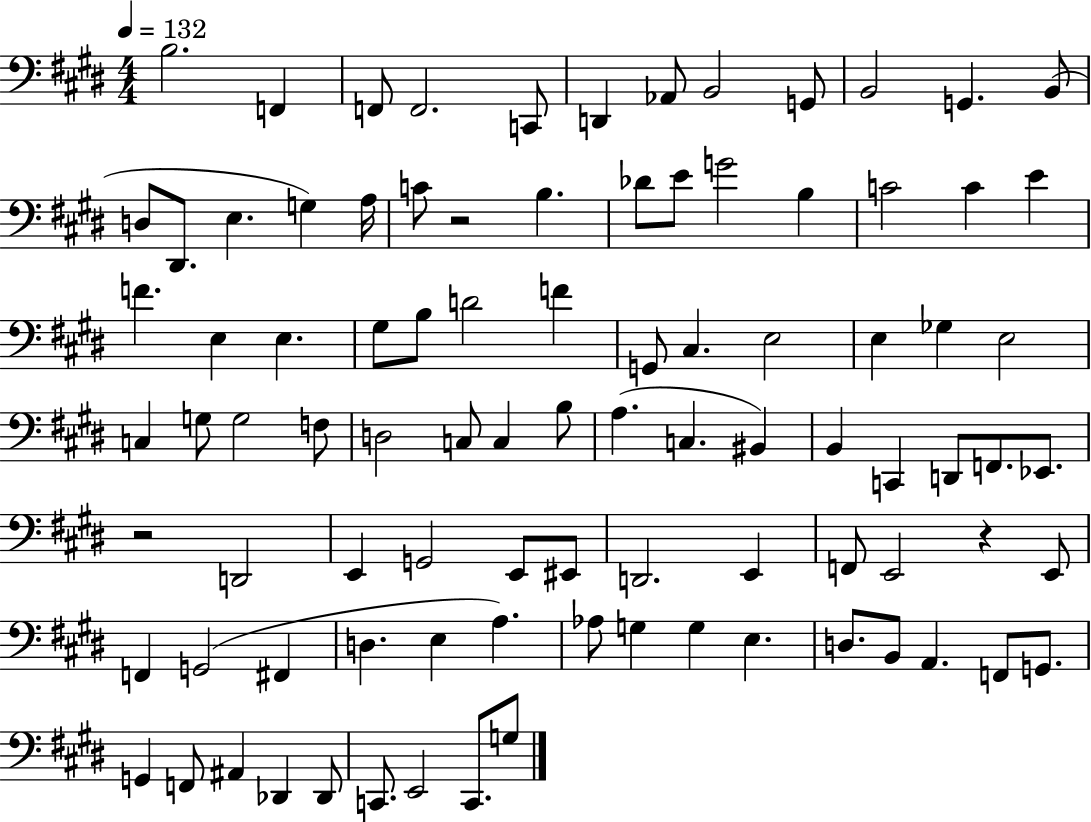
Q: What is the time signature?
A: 4/4